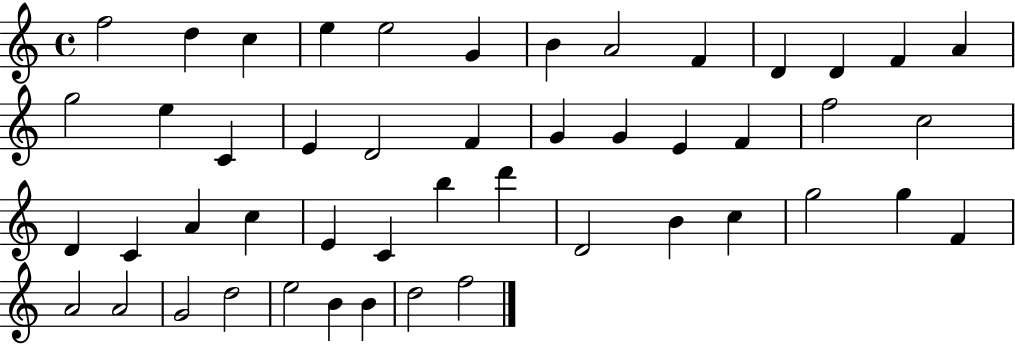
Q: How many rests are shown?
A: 0